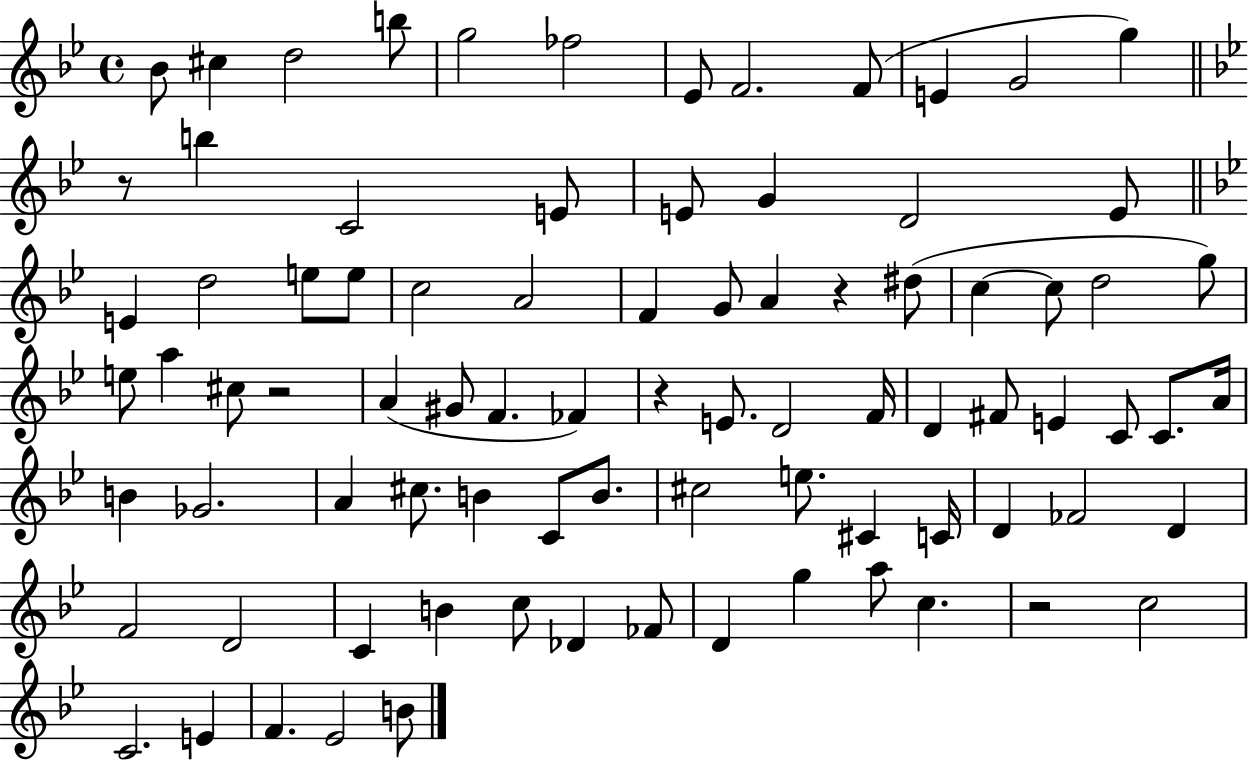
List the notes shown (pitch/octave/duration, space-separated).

Bb4/e C#5/q D5/h B5/e G5/h Fb5/h Eb4/e F4/h. F4/e E4/q G4/h G5/q R/e B5/q C4/h E4/e E4/e G4/q D4/h E4/e E4/q D5/h E5/e E5/e C5/h A4/h F4/q G4/e A4/q R/q D#5/e C5/q C5/e D5/h G5/e E5/e A5/q C#5/e R/h A4/q G#4/e F4/q. Fb4/q R/q E4/e. D4/h F4/s D4/q F#4/e E4/q C4/e C4/e. A4/s B4/q Gb4/h. A4/q C#5/e. B4/q C4/e B4/e. C#5/h E5/e. C#4/q C4/s D4/q Fb4/h D4/q F4/h D4/h C4/q B4/q C5/e Db4/q Fb4/e D4/q G5/q A5/e C5/q. R/h C5/h C4/h. E4/q F4/q. Eb4/h B4/e